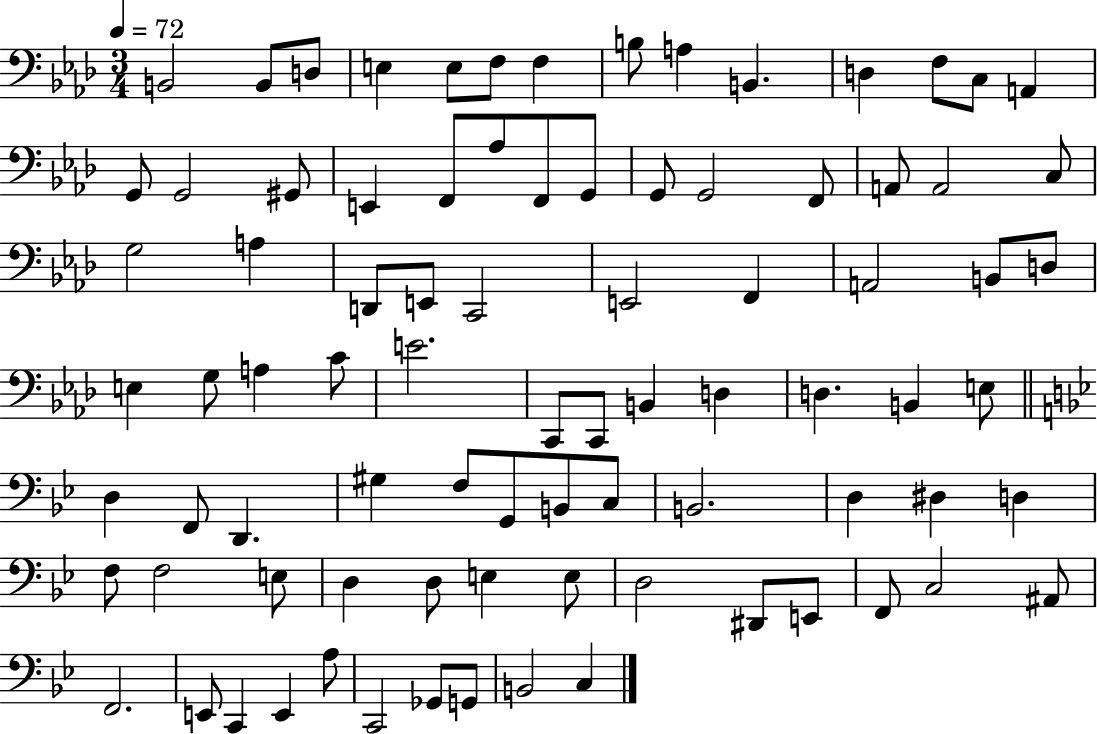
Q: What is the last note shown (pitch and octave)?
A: C3